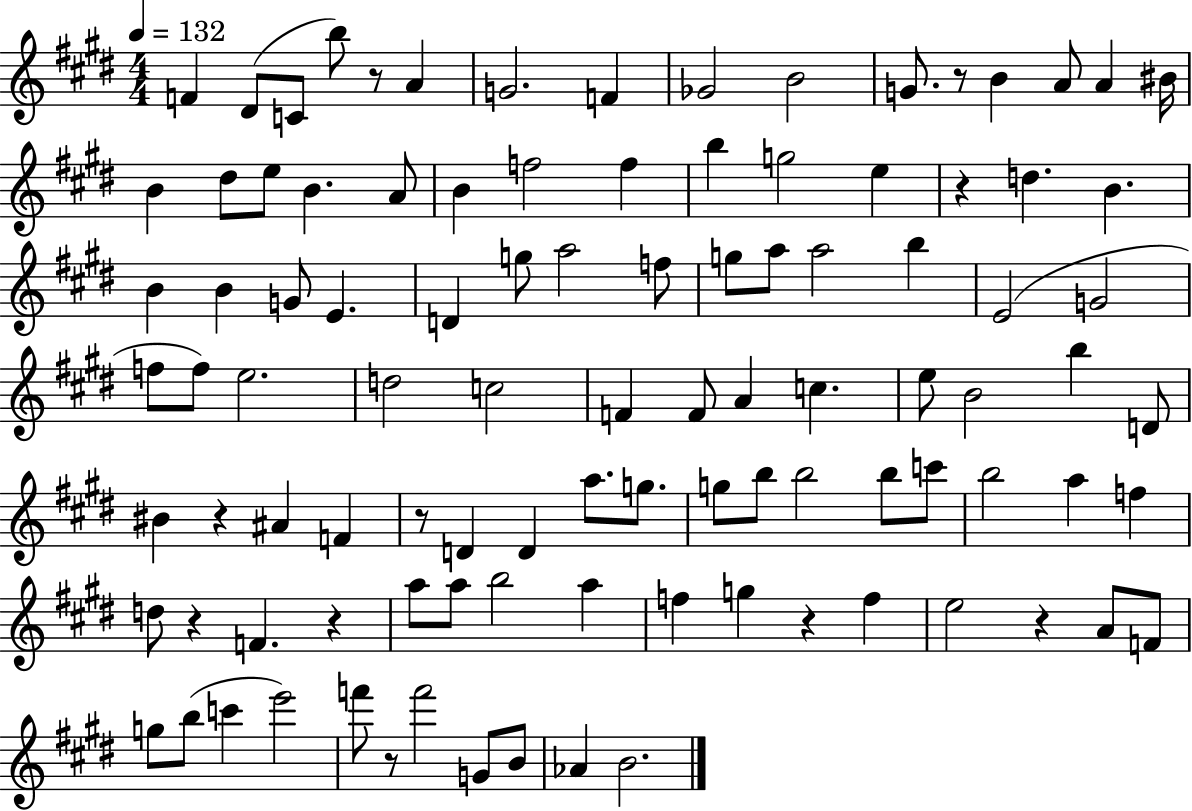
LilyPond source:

{
  \clef treble
  \numericTimeSignature
  \time 4/4
  \key e \major
  \tempo 4 = 132
  f'4 dis'8( c'8 b''8) r8 a'4 | g'2. f'4 | ges'2 b'2 | g'8. r8 b'4 a'8 a'4 bis'16 | \break b'4 dis''8 e''8 b'4. a'8 | b'4 f''2 f''4 | b''4 g''2 e''4 | r4 d''4. b'4. | \break b'4 b'4 g'8 e'4. | d'4 g''8 a''2 f''8 | g''8 a''8 a''2 b''4 | e'2( g'2 | \break f''8 f''8) e''2. | d''2 c''2 | f'4 f'8 a'4 c''4. | e''8 b'2 b''4 d'8 | \break bis'4 r4 ais'4 f'4 | r8 d'4 d'4 a''8. g''8. | g''8 b''8 b''2 b''8 c'''8 | b''2 a''4 f''4 | \break d''8 r4 f'4. r4 | a''8 a''8 b''2 a''4 | f''4 g''4 r4 f''4 | e''2 r4 a'8 f'8 | \break g''8 b''8( c'''4 e'''2) | f'''8 r8 f'''2 g'8 b'8 | aes'4 b'2. | \bar "|."
}